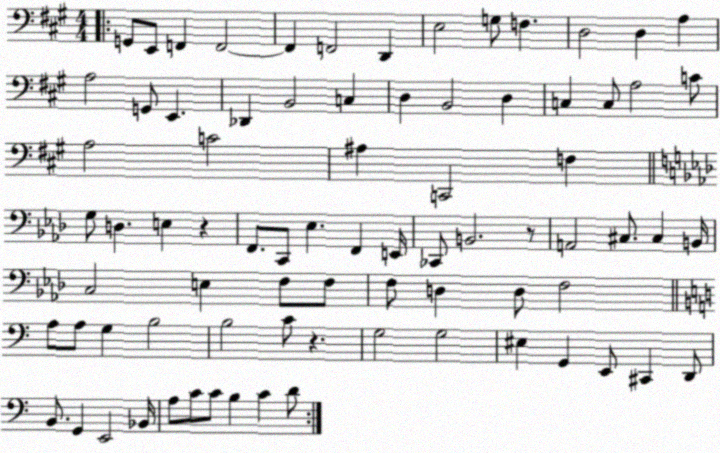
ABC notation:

X:1
T:
M:4/4
L:1/8
K:A clef=bass
|: =G,, E,, =F,,2 =F,,4- | =F,,2 =F,,4 D,,2 | E,4 =G, =F,3 | D,4 D,2 A,2 |
A,4 =G,, E,,3 | _D,,2 B,,4 =C,2 | D,2 B,,4 D,2 | =C,2 =C, A,4 =C |
A,4 =C4 | ^A,2 =C,,4 =F,2 ||
K:Ab clef=bass
G, =D,3 =E,2 z2 | F,,3/2 C,, E,3 F,,2 =E,,/2 | _C,, =B,,6 z | =A,,4 ^C,3/2 ^C,2 =B,,/2 |
C,4 =E,2 F, F, | F, =D,2 =D, F,4 ||
K:C clef=bass
A, A, G,2 B,4 | B,4 C z3 | G,4 G,4 | ^E,2 G,,2 =E,, ^C,,2 D,, |
B,,3/2 G,,2 E,,4 _B,,/2 | A, C C B,2 C2 D :|